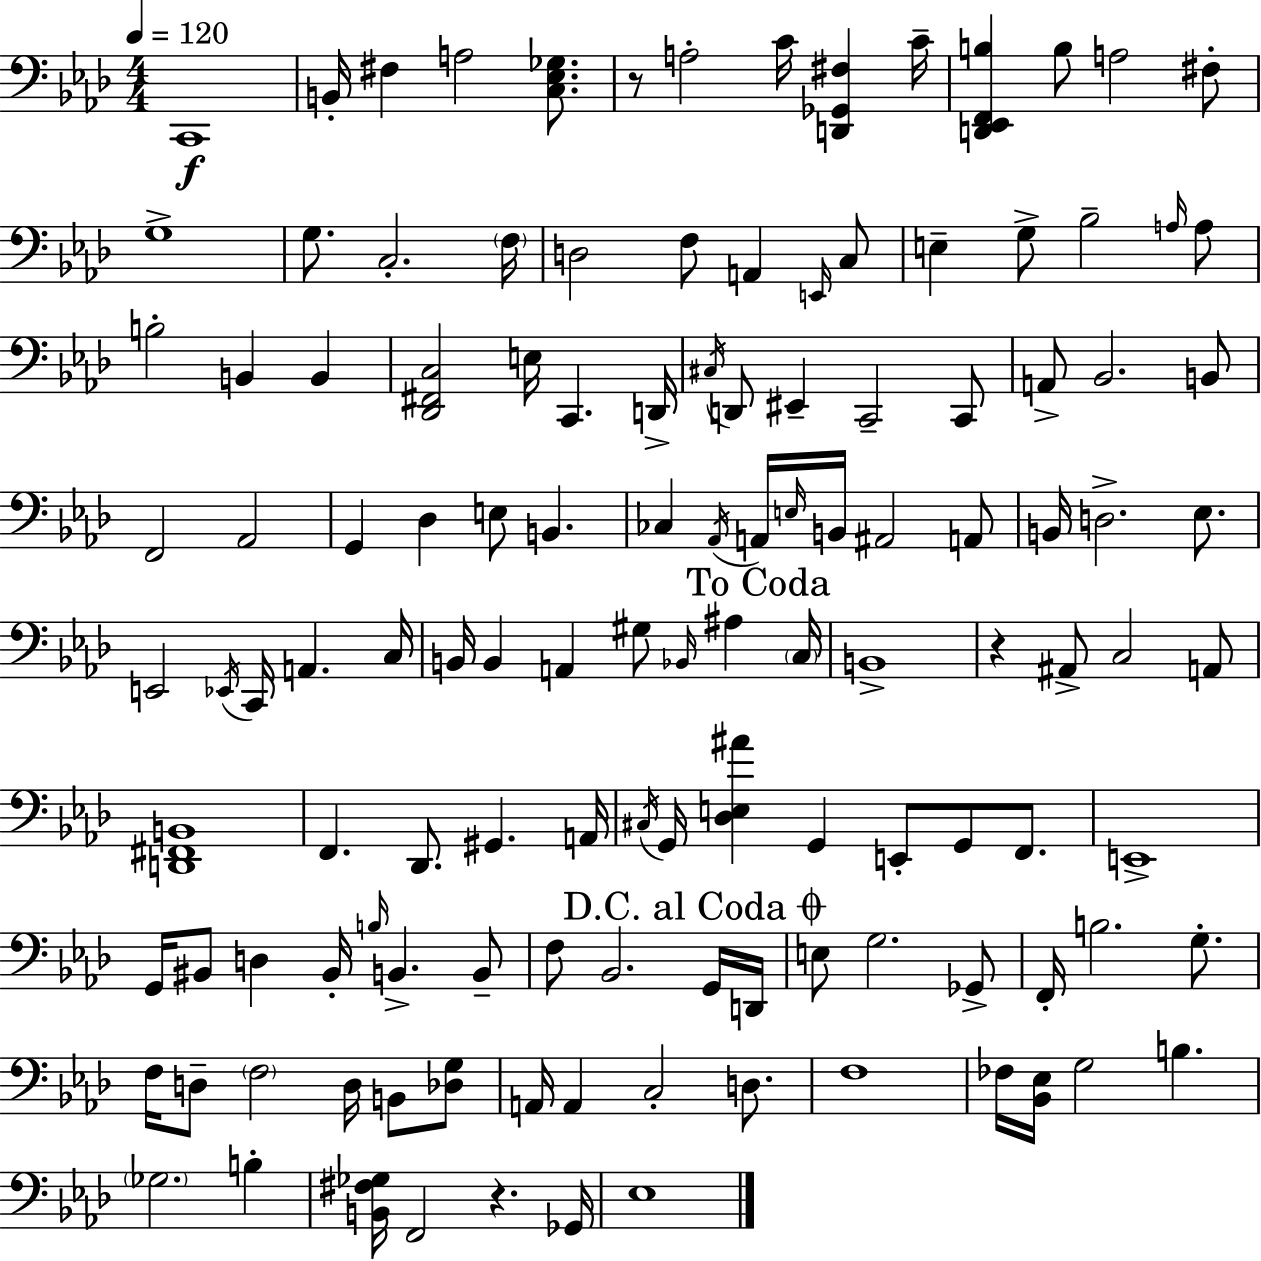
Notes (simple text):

C2/w B2/s F#3/q A3/h [C3,Eb3,Gb3]/e. R/e A3/h C4/s [D2,Gb2,F#3]/q C4/s [D2,Eb2,F2,B3]/q B3/e A3/h F#3/e G3/w G3/e. C3/h. F3/s D3/h F3/e A2/q {E2/s} C3/e E3/q G3/e Bb3/h {A3/s} A3/e B3/h B2/q B2/q [Db2,F#2,C3]/h E3/s C2/q. D2/s {C#3/s} D2/e E#2/q C2/h C2/e A2/e Bb2/h. B2/e F2/h Ab2/h G2/q Db3/q E3/e B2/q. Cb3/q {Ab2/s} A2/s {E3/s} B2/s A#2/h A2/e B2/s D3/h. Eb3/e. E2/h {Eb2/s} C2/s A2/q. C3/s B2/s B2/q A2/q G#3/e {Bb2/s} A#3/q C3/s B2/w R/q A#2/e C3/h A2/e [D2,F#2,B2]/w F2/q. Db2/e. G#2/q. A2/s {C#3/s} G2/s [Db3,E3,A#4]/q G2/q E2/e G2/e F2/e. E2/w G2/s B#2/e D3/q B#2/s {B3/s} B2/q. B2/e F3/e Bb2/h. G2/s D2/s E3/e G3/h. Gb2/e F2/s B3/h. G3/e. F3/s D3/e F3/h D3/s B2/e [Db3,G3]/e A2/s A2/q C3/h D3/e. F3/w Fb3/s [Bb2,Eb3]/s G3/h B3/q. Gb3/h. B3/q [B2,F#3,Gb3]/s F2/h R/q. Gb2/s Eb3/w